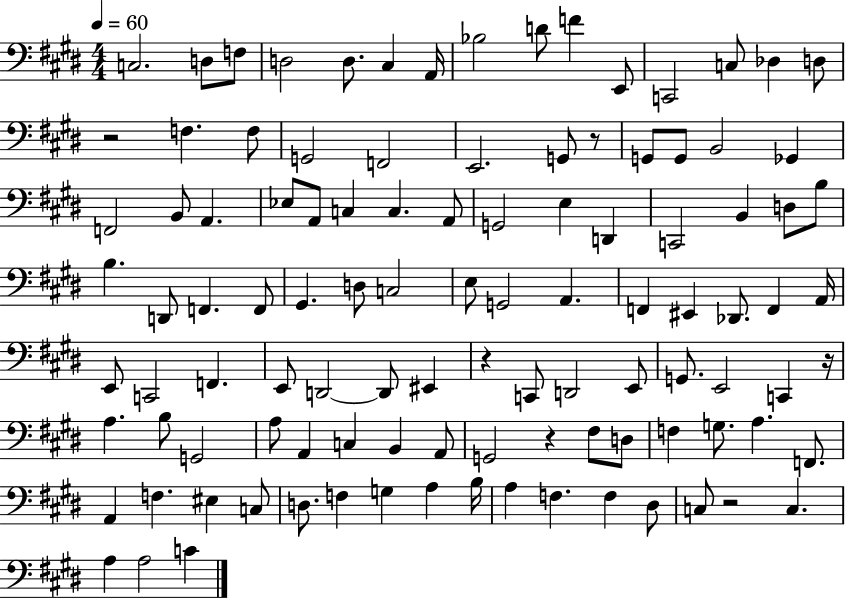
{
  \clef bass
  \numericTimeSignature
  \time 4/4
  \key e \major
  \tempo 4 = 60
  c2. d8 f8 | d2 d8. cis4 a,16 | bes2 d'8 f'4 e,8 | c,2 c8 des4 d8 | \break r2 f4. f8 | g,2 f,2 | e,2. g,8 r8 | g,8 g,8 b,2 ges,4 | \break f,2 b,8 a,4. | ees8 a,8 c4 c4. a,8 | g,2 e4 d,4 | c,2 b,4 d8 b8 | \break b4. d,8 f,4. f,8 | gis,4. d8 c2 | e8 g,2 a,4. | f,4 eis,4 des,8. f,4 a,16 | \break e,8 c,2 f,4. | e,8 d,2~ d,8 eis,4 | r4 c,8 d,2 e,8 | g,8. e,2 c,4 r16 | \break a4. b8 g,2 | a8 a,4 c4 b,4 a,8 | g,2 r4 fis8 d8 | f4 g8. a4. f,8. | \break a,4 f4. eis4 c8 | d8. f4 g4 a4 b16 | a4 f4. f4 dis8 | c8 r2 c4. | \break a4 a2 c'4 | \bar "|."
}